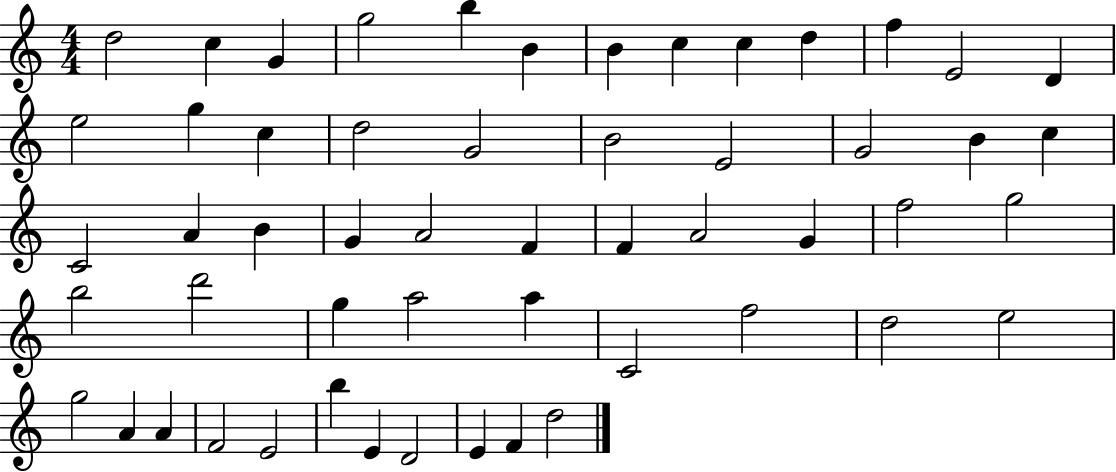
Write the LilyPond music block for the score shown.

{
  \clef treble
  \numericTimeSignature
  \time 4/4
  \key c \major
  d''2 c''4 g'4 | g''2 b''4 b'4 | b'4 c''4 c''4 d''4 | f''4 e'2 d'4 | \break e''2 g''4 c''4 | d''2 g'2 | b'2 e'2 | g'2 b'4 c''4 | \break c'2 a'4 b'4 | g'4 a'2 f'4 | f'4 a'2 g'4 | f''2 g''2 | \break b''2 d'''2 | g''4 a''2 a''4 | c'2 f''2 | d''2 e''2 | \break g''2 a'4 a'4 | f'2 e'2 | b''4 e'4 d'2 | e'4 f'4 d''2 | \break \bar "|."
}